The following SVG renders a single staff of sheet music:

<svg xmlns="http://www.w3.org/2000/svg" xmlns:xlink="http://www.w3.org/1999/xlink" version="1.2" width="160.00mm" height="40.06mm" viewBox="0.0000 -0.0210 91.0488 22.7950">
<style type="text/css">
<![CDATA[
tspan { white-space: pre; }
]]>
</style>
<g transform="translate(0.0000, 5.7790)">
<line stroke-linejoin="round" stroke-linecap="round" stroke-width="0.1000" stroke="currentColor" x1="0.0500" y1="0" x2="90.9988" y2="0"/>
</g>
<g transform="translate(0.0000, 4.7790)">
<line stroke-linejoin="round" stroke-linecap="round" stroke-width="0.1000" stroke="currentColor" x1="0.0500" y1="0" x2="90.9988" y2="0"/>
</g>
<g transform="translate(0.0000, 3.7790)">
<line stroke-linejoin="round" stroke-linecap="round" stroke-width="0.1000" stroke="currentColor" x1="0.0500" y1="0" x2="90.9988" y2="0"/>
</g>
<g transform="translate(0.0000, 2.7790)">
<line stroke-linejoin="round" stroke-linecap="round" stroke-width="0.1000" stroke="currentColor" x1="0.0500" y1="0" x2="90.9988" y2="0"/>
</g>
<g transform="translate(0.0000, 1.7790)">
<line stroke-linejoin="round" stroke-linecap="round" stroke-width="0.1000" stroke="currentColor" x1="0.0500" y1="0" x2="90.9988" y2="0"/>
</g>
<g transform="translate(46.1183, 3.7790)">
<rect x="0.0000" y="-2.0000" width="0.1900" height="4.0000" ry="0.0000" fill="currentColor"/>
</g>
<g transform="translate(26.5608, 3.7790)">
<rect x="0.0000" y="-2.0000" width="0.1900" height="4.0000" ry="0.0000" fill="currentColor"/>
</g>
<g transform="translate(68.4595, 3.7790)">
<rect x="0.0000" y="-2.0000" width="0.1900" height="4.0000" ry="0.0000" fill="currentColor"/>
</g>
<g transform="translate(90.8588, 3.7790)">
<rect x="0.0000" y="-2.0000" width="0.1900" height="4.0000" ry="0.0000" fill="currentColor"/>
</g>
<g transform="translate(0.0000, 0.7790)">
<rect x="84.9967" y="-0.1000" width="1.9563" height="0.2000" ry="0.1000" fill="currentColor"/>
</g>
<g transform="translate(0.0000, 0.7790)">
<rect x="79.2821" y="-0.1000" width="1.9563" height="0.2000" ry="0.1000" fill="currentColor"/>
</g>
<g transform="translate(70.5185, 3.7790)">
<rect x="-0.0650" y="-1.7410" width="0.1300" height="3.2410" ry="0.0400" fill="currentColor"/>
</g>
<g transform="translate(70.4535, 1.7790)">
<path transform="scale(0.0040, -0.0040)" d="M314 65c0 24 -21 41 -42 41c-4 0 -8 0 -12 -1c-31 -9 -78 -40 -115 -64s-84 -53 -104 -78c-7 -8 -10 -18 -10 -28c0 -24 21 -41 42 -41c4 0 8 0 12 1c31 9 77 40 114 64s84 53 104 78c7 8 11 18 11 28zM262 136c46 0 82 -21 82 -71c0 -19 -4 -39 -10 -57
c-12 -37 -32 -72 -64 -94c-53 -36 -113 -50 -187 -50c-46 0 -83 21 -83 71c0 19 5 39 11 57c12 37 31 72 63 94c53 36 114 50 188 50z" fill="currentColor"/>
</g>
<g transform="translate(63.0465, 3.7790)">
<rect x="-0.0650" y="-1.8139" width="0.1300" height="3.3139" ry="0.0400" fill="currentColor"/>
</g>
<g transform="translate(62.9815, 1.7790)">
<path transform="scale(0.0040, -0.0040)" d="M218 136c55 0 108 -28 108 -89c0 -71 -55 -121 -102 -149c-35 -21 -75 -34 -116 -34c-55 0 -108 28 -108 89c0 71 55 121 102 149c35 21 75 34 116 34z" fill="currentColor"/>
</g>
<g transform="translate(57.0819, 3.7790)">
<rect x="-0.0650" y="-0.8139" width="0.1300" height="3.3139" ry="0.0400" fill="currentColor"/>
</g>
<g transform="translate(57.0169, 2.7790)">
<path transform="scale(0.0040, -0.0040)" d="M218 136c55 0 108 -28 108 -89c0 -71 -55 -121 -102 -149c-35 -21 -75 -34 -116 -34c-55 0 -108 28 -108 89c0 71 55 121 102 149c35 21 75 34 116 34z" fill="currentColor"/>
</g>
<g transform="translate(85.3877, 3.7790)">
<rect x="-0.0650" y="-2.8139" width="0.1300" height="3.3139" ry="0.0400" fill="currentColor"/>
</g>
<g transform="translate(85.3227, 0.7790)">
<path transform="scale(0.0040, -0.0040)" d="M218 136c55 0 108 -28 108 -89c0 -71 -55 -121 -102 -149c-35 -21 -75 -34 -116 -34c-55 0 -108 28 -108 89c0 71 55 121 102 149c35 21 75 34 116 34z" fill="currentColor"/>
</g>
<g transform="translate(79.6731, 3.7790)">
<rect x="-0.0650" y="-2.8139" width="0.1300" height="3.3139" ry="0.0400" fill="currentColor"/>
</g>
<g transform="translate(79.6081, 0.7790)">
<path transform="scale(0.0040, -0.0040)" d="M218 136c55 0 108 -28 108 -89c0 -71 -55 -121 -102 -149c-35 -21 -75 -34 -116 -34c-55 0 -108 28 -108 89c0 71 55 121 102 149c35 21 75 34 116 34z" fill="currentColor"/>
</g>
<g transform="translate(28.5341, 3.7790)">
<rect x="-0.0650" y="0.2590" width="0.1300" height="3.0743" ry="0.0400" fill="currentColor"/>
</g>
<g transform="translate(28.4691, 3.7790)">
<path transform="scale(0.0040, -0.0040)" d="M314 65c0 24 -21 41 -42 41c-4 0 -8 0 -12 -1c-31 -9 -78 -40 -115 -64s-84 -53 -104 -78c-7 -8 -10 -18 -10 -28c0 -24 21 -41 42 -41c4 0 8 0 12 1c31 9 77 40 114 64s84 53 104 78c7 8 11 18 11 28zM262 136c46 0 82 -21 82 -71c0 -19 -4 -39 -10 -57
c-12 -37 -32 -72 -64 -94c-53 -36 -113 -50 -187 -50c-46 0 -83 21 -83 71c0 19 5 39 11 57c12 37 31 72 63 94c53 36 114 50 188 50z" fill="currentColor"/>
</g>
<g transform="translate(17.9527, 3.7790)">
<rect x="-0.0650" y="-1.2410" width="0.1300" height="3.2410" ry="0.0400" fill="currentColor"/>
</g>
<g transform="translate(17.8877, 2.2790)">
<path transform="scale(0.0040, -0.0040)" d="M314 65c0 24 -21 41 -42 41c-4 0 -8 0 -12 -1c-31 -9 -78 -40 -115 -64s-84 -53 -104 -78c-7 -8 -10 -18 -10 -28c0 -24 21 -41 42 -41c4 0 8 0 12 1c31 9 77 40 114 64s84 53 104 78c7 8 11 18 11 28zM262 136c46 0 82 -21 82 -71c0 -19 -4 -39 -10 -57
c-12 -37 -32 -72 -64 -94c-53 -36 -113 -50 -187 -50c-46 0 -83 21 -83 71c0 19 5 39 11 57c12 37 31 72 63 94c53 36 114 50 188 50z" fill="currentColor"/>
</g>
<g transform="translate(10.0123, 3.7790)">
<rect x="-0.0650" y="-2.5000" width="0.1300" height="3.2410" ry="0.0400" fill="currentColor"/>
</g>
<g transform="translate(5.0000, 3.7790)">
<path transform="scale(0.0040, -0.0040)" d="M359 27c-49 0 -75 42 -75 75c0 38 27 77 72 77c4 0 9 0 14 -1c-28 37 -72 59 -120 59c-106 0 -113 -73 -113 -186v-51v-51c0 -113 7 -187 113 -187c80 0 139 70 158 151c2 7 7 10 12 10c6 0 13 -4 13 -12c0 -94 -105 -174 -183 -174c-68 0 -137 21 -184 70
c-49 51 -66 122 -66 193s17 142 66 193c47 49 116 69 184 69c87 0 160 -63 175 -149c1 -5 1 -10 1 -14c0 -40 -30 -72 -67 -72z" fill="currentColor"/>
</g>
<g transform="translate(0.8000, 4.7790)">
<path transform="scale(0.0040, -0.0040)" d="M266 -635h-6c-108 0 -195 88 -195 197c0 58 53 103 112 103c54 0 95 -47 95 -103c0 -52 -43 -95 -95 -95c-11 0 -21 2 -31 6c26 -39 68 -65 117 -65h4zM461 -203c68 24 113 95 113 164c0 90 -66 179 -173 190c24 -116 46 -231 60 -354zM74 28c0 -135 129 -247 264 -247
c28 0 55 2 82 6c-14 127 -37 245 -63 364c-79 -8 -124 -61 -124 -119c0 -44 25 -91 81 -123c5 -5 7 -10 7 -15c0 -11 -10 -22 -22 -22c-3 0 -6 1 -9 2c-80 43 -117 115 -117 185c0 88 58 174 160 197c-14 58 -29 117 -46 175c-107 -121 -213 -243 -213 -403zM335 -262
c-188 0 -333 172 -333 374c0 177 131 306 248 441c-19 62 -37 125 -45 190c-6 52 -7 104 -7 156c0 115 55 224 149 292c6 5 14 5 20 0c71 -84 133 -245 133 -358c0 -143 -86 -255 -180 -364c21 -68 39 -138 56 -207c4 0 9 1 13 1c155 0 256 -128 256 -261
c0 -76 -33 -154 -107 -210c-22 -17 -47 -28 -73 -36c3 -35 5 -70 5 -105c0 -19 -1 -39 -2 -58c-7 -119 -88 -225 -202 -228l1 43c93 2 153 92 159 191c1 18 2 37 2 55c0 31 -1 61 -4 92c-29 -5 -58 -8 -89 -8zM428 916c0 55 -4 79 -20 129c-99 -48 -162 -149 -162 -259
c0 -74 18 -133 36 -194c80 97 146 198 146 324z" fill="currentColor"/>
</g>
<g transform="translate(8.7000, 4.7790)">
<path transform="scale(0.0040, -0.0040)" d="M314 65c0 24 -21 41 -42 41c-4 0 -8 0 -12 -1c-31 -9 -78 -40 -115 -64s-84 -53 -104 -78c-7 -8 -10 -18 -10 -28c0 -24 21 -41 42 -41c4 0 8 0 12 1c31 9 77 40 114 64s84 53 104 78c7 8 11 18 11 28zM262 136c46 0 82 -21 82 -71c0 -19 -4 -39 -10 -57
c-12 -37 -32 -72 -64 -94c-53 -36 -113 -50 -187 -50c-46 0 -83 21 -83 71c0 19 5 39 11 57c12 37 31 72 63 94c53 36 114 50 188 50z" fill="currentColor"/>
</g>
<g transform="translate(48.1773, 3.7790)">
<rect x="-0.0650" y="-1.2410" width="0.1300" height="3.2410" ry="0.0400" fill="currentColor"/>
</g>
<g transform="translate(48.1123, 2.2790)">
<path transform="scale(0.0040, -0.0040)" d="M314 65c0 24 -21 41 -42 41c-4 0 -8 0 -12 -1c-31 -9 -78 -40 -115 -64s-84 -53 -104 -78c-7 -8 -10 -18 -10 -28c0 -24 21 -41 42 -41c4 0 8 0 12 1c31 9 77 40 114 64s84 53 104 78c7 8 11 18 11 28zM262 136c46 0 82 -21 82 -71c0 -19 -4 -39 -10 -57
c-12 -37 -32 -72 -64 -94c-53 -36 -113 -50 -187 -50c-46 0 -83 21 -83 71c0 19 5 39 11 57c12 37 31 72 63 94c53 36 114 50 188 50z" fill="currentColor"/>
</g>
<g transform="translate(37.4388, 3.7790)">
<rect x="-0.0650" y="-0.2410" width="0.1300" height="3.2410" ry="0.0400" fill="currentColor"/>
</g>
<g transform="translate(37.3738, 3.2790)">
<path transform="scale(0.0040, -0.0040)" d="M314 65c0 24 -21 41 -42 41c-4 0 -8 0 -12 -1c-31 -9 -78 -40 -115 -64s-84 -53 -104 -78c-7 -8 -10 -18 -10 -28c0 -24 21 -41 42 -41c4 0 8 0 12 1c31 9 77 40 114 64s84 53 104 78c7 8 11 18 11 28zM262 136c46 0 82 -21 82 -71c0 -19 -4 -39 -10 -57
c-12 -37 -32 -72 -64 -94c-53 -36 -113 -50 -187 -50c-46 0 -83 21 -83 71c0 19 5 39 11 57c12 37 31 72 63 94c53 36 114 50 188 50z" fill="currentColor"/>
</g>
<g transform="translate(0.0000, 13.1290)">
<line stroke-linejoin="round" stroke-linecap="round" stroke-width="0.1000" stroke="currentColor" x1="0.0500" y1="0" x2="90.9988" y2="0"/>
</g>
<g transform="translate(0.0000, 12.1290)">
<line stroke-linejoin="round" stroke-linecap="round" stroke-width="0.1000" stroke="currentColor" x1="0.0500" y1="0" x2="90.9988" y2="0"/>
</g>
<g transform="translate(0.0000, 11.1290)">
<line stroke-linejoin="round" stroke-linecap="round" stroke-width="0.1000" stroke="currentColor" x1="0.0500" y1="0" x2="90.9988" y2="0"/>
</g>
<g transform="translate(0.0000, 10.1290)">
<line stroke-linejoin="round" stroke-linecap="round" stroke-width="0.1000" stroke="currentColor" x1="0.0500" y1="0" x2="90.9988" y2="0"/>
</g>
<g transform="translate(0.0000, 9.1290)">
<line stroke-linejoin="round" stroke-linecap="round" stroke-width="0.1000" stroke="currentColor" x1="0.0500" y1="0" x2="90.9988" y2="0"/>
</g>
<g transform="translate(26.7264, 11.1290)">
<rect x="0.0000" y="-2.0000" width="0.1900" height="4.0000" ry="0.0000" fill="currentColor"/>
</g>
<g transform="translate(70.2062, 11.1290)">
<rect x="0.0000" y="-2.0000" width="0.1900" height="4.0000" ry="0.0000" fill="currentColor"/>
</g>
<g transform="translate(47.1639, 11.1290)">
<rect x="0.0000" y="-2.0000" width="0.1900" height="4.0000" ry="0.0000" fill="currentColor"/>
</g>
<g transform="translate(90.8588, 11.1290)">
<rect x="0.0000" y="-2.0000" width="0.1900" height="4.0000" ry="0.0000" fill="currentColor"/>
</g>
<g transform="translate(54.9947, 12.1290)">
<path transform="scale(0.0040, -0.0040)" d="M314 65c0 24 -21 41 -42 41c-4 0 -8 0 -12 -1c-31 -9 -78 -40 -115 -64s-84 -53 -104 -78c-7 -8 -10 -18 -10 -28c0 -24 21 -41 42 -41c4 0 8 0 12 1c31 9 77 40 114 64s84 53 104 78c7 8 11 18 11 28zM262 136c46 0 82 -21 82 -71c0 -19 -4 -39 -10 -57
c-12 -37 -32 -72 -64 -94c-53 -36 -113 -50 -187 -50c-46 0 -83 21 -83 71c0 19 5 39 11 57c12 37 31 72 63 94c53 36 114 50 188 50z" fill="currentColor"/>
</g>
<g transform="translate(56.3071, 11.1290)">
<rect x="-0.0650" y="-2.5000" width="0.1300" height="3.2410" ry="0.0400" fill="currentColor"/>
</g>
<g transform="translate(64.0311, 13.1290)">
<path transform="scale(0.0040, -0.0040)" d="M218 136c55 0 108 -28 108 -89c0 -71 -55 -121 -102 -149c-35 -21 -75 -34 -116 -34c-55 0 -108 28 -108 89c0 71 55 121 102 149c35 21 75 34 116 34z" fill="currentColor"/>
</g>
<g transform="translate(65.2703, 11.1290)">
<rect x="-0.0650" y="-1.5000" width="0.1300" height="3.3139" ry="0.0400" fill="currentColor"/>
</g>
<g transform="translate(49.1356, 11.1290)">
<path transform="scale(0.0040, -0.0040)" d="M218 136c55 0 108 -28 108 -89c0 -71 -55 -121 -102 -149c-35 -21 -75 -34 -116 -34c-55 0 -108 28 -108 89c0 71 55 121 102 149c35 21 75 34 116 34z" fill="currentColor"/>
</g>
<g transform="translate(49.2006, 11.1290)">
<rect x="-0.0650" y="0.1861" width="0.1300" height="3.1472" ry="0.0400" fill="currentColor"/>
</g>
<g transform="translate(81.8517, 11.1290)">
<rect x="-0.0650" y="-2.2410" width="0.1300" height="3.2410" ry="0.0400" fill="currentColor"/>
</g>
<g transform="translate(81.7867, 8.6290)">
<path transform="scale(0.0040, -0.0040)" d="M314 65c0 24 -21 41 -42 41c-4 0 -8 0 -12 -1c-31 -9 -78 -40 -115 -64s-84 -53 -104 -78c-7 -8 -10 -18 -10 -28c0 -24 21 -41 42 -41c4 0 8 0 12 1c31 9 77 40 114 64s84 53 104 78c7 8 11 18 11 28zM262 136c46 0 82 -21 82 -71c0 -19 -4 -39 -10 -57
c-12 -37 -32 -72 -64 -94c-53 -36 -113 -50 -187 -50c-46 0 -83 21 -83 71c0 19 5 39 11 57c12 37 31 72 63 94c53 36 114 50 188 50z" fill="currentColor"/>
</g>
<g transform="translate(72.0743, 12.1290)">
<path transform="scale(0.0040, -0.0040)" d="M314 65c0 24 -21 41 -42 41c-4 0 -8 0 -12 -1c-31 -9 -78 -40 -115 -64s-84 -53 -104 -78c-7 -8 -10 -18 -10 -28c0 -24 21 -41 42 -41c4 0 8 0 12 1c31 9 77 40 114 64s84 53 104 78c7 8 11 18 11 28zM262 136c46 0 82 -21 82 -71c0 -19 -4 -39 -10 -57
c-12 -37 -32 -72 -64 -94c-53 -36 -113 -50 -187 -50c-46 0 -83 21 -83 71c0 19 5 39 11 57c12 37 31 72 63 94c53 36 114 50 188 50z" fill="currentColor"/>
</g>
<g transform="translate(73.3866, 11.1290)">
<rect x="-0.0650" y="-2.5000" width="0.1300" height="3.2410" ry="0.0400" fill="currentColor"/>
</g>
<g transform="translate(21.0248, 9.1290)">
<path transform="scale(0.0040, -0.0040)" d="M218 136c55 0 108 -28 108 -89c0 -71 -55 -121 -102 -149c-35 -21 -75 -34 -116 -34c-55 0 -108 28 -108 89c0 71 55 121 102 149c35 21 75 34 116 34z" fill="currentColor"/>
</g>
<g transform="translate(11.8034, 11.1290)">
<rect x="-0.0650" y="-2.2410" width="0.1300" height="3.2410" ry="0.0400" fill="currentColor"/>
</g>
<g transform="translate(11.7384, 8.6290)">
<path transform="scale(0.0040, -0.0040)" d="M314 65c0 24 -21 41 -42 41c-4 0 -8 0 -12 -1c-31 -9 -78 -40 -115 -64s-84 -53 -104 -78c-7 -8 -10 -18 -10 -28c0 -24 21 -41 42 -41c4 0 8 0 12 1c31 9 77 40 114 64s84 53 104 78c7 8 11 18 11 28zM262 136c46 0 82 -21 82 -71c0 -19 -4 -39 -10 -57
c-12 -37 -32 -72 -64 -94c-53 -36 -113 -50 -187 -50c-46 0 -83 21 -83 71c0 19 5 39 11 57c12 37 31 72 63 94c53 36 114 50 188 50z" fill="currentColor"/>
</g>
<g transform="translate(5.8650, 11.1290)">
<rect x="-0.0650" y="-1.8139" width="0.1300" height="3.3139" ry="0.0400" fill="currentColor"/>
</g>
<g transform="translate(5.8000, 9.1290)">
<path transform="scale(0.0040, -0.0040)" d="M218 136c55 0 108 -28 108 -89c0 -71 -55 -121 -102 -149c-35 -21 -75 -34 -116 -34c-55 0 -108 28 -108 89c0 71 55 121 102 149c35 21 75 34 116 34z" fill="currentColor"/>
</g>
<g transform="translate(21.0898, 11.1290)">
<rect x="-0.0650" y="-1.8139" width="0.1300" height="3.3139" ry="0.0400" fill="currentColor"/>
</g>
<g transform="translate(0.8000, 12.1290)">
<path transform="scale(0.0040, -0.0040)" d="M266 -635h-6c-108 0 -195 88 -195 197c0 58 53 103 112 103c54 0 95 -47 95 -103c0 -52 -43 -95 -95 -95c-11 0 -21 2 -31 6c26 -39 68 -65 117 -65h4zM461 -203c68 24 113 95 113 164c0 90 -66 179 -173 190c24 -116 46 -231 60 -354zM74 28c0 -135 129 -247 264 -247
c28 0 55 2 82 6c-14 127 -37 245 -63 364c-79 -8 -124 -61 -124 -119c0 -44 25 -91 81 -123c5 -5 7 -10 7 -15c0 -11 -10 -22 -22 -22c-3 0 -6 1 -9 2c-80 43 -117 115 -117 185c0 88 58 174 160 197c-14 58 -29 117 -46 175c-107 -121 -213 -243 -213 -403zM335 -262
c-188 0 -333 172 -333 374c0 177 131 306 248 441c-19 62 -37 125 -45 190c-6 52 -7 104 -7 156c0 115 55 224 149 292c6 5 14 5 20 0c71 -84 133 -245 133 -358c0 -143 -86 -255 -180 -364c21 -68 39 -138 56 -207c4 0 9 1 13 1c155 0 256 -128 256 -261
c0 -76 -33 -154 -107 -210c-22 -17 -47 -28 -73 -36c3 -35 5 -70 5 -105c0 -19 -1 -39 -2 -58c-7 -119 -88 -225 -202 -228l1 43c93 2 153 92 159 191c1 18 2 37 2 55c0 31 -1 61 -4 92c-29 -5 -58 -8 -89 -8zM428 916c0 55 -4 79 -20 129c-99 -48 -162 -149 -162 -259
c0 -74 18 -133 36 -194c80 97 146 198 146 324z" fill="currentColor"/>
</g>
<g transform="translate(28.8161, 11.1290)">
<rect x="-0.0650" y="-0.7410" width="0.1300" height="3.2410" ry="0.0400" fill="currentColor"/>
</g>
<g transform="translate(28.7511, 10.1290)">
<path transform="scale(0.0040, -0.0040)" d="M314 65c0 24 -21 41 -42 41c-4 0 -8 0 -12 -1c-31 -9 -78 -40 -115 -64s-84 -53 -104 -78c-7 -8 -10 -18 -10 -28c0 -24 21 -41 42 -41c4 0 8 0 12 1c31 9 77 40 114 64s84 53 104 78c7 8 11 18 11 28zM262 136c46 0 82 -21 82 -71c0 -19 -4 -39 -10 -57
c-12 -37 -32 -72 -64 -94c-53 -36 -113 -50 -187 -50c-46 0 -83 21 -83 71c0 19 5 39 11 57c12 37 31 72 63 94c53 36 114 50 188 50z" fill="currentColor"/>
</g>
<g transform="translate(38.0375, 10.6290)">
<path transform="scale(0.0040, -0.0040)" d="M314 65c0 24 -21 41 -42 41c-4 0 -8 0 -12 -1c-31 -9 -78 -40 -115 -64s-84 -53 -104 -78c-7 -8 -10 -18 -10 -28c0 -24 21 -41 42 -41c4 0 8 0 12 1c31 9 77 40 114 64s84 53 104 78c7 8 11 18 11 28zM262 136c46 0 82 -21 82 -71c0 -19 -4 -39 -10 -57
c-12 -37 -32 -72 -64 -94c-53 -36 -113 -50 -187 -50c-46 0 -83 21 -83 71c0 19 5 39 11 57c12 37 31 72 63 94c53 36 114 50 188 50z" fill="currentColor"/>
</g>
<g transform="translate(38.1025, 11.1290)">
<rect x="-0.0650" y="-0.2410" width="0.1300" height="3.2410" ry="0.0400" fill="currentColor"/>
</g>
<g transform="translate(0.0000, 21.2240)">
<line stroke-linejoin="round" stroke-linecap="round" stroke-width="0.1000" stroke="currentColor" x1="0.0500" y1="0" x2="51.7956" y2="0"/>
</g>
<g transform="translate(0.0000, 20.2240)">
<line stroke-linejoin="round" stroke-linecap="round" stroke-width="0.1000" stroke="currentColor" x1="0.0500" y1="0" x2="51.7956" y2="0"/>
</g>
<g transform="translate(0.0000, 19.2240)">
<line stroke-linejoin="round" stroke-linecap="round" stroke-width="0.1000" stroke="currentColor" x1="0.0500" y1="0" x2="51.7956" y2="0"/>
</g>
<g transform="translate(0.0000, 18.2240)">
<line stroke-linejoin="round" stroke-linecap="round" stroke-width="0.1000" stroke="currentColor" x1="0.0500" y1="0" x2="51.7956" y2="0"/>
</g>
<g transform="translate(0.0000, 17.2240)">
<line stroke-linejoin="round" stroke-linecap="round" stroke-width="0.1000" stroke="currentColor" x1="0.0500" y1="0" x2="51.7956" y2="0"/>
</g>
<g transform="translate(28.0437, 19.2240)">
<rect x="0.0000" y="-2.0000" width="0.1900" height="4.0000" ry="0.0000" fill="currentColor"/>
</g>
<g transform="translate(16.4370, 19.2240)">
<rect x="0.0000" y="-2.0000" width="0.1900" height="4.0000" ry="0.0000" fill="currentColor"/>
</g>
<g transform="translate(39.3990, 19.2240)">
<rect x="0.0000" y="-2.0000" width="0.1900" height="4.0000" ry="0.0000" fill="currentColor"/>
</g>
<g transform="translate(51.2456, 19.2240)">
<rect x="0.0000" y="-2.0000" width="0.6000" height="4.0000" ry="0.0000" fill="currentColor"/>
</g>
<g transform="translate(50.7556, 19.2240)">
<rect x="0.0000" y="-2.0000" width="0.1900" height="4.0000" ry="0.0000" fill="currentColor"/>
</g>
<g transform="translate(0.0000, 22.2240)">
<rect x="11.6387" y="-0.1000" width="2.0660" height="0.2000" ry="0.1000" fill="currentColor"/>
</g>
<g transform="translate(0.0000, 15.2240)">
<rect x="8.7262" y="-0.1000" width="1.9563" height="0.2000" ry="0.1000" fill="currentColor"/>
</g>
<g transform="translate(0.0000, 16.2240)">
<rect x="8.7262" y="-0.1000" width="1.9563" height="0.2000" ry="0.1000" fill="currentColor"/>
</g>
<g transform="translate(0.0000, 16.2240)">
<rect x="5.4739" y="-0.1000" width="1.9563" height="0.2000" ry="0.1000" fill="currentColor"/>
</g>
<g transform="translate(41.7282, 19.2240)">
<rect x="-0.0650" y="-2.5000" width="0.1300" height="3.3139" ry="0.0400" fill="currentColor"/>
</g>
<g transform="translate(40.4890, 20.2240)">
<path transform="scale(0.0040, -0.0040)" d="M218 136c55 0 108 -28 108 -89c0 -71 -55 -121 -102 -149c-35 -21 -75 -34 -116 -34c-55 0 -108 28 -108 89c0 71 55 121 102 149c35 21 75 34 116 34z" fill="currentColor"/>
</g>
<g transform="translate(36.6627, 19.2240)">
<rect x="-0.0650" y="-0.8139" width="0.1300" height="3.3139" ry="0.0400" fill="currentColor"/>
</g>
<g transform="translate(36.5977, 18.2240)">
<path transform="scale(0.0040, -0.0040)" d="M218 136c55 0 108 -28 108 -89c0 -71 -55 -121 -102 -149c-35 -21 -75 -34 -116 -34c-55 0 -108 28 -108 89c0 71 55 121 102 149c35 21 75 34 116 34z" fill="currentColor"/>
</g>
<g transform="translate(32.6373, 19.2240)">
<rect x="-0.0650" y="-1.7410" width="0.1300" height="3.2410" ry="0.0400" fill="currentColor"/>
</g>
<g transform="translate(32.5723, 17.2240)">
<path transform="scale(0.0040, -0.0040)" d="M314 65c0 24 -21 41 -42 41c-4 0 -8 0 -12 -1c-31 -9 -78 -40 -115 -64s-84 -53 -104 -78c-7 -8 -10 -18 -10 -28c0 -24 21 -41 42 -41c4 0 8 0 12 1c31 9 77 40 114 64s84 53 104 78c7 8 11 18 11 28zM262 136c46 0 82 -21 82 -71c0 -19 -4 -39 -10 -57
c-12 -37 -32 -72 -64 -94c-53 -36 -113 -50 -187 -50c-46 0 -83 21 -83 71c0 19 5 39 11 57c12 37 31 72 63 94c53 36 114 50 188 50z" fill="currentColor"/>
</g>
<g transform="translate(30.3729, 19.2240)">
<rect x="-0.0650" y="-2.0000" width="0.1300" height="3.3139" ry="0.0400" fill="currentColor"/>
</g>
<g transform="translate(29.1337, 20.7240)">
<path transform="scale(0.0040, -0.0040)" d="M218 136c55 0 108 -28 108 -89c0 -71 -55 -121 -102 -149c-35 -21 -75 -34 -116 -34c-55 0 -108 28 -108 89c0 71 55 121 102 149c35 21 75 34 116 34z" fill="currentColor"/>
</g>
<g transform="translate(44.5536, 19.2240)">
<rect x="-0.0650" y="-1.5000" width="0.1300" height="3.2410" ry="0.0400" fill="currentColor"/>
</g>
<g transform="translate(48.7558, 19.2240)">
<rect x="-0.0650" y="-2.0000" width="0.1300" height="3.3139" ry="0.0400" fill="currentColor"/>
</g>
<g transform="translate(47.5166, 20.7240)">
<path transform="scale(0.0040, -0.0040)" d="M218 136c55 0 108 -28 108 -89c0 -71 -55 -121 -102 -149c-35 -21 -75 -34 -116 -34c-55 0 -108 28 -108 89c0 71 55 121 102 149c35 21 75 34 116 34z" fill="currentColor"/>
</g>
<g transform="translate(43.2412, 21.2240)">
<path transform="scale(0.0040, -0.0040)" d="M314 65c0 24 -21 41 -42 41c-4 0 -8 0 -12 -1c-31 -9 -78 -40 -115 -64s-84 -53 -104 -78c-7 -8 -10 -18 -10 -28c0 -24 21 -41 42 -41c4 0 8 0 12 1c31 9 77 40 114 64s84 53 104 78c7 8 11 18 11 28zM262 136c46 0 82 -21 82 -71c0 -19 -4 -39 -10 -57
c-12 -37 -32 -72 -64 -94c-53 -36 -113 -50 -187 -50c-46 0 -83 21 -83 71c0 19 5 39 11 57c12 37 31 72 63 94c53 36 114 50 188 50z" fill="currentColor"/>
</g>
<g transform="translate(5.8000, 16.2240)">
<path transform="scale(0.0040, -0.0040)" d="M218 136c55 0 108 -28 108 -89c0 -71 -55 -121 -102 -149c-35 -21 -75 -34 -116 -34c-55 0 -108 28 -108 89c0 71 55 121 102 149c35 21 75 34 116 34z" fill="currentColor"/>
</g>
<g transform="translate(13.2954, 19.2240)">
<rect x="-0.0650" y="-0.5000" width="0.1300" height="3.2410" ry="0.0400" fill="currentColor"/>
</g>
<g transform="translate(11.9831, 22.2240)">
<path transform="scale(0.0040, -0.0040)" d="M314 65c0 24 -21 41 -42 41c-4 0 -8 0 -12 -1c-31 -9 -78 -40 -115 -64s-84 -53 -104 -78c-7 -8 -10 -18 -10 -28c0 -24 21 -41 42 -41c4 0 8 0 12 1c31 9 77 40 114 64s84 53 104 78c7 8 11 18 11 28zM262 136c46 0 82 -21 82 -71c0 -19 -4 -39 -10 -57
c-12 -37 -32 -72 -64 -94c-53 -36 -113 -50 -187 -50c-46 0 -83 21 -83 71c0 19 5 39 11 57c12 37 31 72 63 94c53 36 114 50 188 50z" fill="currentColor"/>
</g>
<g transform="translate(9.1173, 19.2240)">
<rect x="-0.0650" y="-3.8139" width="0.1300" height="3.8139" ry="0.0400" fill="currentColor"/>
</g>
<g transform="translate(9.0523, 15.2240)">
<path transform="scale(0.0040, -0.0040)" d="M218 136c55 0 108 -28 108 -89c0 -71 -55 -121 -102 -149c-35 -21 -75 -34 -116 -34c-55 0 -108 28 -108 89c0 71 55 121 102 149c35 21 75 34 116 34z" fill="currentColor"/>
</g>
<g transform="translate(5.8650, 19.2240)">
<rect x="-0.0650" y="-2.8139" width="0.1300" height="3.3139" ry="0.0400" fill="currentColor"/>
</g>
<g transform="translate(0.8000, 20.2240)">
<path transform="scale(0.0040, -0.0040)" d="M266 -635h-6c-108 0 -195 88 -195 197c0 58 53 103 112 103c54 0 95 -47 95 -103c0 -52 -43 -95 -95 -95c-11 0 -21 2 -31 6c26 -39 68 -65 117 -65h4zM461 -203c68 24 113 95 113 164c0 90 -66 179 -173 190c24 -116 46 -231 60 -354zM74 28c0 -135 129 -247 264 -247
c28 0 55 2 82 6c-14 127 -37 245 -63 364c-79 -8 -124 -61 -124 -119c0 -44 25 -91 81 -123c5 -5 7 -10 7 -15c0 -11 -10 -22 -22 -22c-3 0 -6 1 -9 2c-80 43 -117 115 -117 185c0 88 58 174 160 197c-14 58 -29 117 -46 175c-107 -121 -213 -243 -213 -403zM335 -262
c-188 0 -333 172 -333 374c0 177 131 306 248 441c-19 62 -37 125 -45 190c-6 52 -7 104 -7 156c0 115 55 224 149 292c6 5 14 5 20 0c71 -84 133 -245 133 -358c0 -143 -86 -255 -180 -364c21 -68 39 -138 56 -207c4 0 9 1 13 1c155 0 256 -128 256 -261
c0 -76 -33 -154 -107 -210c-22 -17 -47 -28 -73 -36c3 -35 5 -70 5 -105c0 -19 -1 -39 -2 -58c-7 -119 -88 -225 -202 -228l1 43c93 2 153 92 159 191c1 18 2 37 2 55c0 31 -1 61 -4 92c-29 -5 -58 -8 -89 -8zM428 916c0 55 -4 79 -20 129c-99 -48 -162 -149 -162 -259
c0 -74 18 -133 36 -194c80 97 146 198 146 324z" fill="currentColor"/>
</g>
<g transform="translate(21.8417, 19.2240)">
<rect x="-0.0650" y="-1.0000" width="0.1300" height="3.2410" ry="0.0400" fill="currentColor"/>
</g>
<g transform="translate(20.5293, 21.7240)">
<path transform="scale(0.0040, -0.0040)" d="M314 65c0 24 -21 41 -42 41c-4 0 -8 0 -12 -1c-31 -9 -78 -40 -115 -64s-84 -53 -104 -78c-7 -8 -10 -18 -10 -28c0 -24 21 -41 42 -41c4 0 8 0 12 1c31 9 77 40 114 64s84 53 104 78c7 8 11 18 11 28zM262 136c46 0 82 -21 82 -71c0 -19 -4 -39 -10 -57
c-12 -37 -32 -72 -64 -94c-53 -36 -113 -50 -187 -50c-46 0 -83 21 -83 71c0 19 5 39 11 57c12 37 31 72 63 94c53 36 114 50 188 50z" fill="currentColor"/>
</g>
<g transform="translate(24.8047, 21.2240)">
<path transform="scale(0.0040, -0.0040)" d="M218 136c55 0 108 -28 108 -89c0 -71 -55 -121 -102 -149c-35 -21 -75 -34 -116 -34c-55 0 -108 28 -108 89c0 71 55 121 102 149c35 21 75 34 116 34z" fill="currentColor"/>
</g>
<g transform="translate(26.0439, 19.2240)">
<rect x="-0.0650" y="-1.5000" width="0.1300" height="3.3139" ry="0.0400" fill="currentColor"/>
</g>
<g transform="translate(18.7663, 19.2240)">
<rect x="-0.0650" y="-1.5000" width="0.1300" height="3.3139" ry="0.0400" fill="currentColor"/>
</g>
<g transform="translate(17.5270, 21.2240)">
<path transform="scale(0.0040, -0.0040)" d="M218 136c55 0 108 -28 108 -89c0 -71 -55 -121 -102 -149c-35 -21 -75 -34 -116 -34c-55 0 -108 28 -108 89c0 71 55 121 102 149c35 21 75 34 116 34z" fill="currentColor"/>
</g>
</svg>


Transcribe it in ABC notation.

X:1
T:
M:C
L:1/8
K:C
G4 e4 | B4 c4 | e4 d2 f2 | f4 a2 a2 |
f2 g4 f2 | d4 c4 | B2 G4 E2 | G4 g4 |
a2 c'2 C4 | E2 D4 E2 | F2 f4 d2 | G2 E4 F2 |]